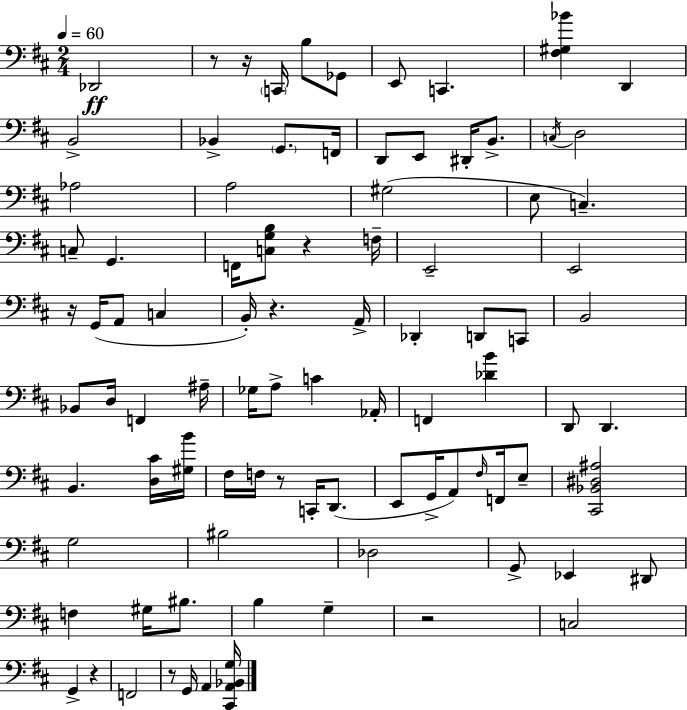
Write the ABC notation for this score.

X:1
T:
M:2/4
L:1/8
Q:1/4=60
K:D clef=bass
!ff!_D,,4 | z z/2 =C,,/2 B, _G,, | E,, =C,,3 | [F,^G,_B]2 D,,2 |
!accent!B,,4 | !accent!_B,,2 G,,3/2 =F,,/2 | D,, E,, .^D,,/2 !accent!B,,3/2 | {/=C,/2} D,4 |
_A,4 | A,4 | (^G,4 | E, !tenuto!=C,3) |
!tenuto!=C, G,,3 | =F,,/2 [=C,G,B,] z2 !tenuto!=F,/2 | !tenuto!E,,4 | E,,4 |
z/2 (G,,/2 A,, =C,2 | .B,,/2) z3 !accent!A,,/2 | ._D,,2 =D,, =C,, | B,,4 |
_B,, D,/2 =F,,2 !tenuto!^A,/2 | _G,/2 !accent!A, =C2 ._A,,/2 | =F,,2 [_DB]2 | D,, D,,3 |
B,,3 [D,C]/2 [^G,B]/2 | F,/2 =F,/2 z .=C,,/2 (D,,3/2 | E,, !accent!G,,/2 A,,) {F,/2} =F,,/2 !tenuto!E, | [C,,_B,,^D,^A,]4 |
G,4 | ^B,4 | _D,4 | !accent!G,, _E,,2 ^D,, |
=F,2 ^G,/2 ^B,3/2 | B,2 !tenuto!G,2 | z4 | =C,4 |
!accent!G,,2 z2 | =F,,4 | z G,,/2 A,,2 [C,,A,,_B,,G,]/2 |]